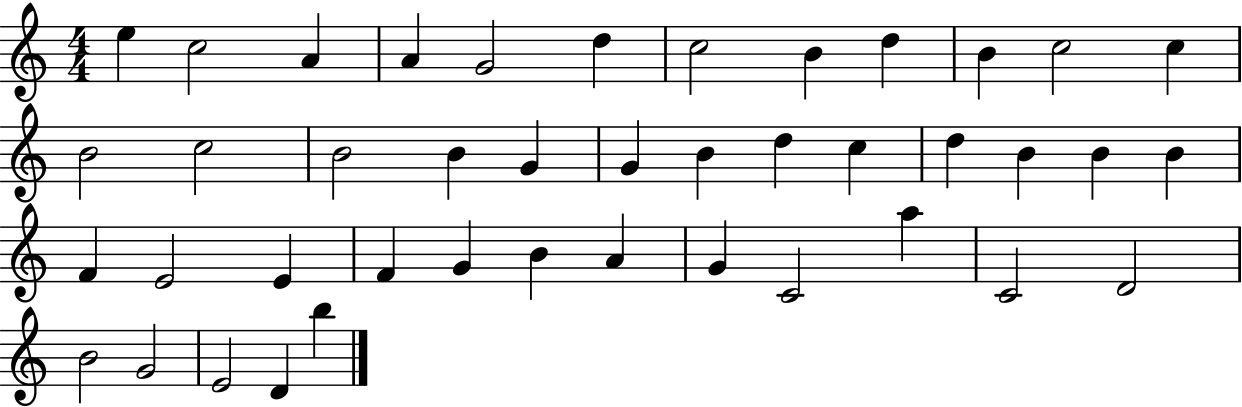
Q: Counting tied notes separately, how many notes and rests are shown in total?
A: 42